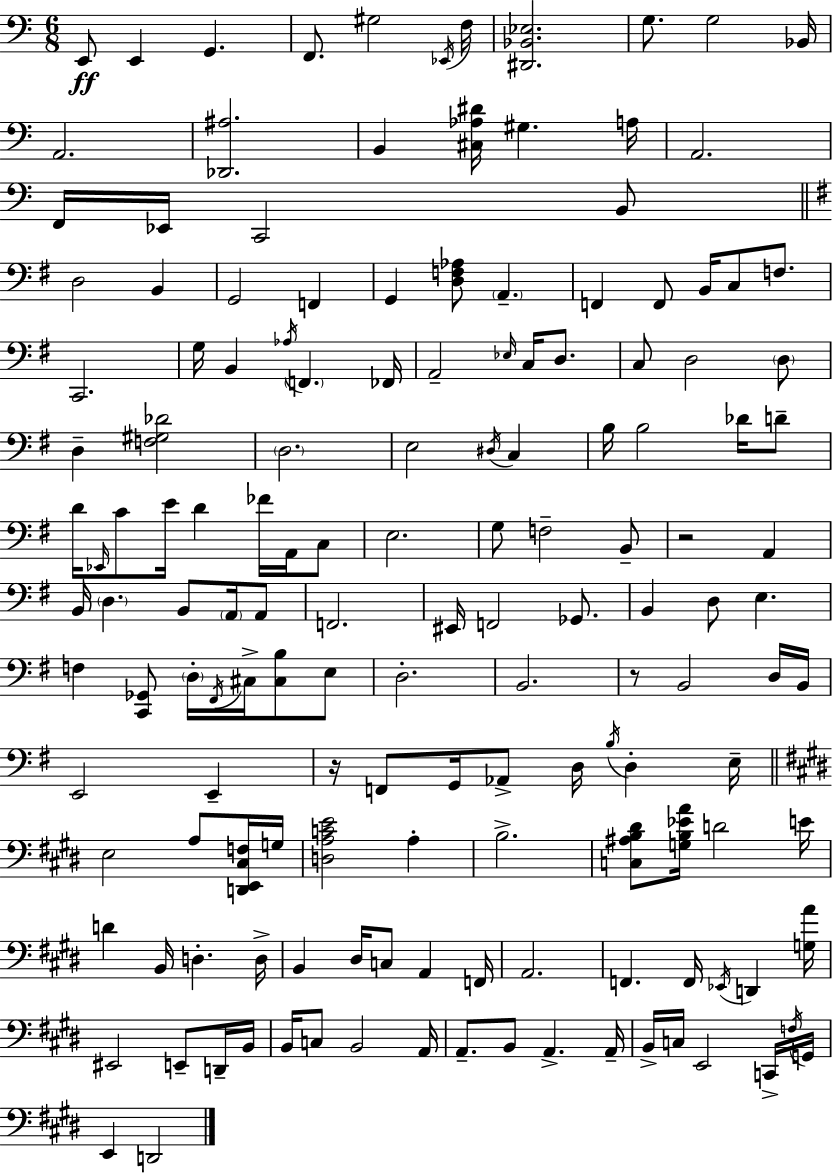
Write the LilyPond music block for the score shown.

{
  \clef bass
  \numericTimeSignature
  \time 6/8
  \key a \minor
  e,8\ff e,4 g,4. | f,8. gis2 \acciaccatura { ees,16 } f16 | <dis, bes, ees>2. | g8. g2 bes,16 | \break a,2. | <des, ais>2. | b,4 <cis aes dis'>16 gis4. a16 | a,2. | \break f,16 ees,16 c,2 b,8 | \bar "||" \break \key e \minor d2 b,4 | g,2 f,4 | g,4 <d f aes>8 \parenthesize a,4.-- | f,4 f,8 b,16 c8 f8. | \break c,2. | g16 b,4 \acciaccatura { aes16 } \parenthesize f,4. fes,16 | a,2-- \grace { ees16 } c16 d8. | c8 d2 \parenthesize d8 | \break d4-- <f gis des'>2 | \parenthesize d2. | e2 \acciaccatura { dis16 } c4 | b16 b2 des'16 d'8-- | \break d'16 \grace { ees,16 } c'8 e'16 d'4 fes'16 a,16 c8 | e2. | g8 f2-- b,8-- | r2 a,4 | \break b,16 \parenthesize d4. b,8 \parenthesize a,16 a,8 | f,2. | eis,16 f,2 ges,8. | b,4 d8 e4. | \break f4 <c, ges,>8 \parenthesize d16-. \acciaccatura { fis,16 } cis16-> <cis b>8 e8 | d2.-. | b,2. | r8 b,2 d16 b,16 | \break e,2 e,4-- | r16 f,8 g,16 aes,8-> d16 \acciaccatura { b16 } d4-. e16-- | \bar "||" \break \key e \major e2 a8 <d, e, cis f>16 g16 | <d a c' e'>2 a4-. | b2.-> | <c ais b dis'>8 <g b ees' a'>16 d'2 e'16 | \break d'4 b,16 d4.-. d16-> | b,4 dis16 c8 a,4 f,16 | a,2. | f,4. f,16 \acciaccatura { ees,16 } d,4 <g a'>16 | \break eis,2 e,8-- d,16-- b,16 | b,16 c8 b,2 a,16 | a,8.-- b,8 a,4.-> a,16-- | b,16-> c16 e,2 c,16-> \acciaccatura { f16 } g,16 | \break e,4 d,2 | \bar "|."
}